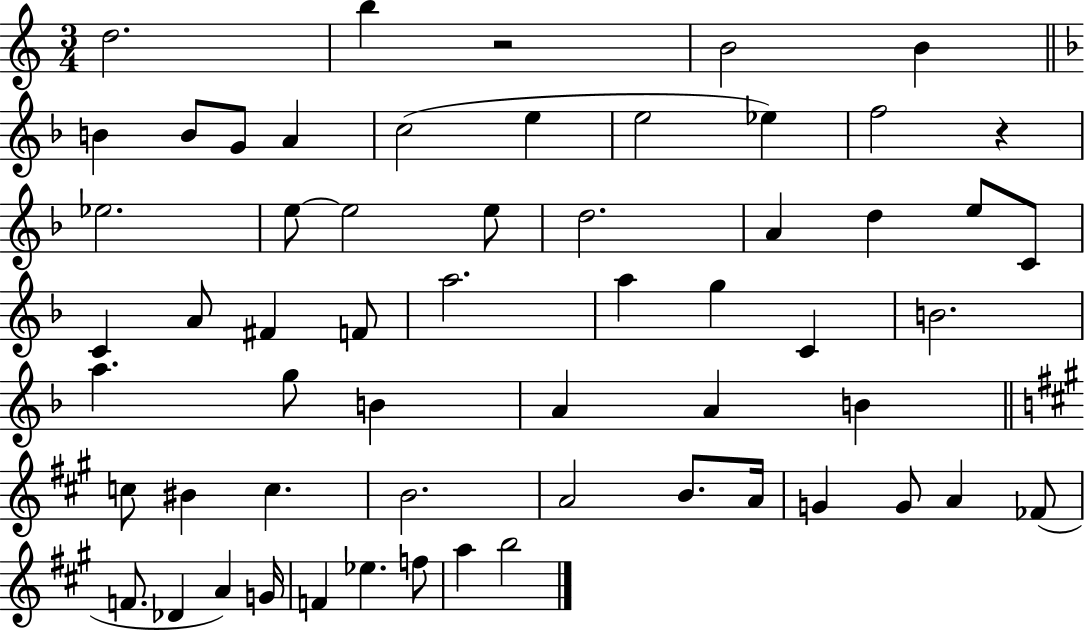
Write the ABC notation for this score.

X:1
T:
M:3/4
L:1/8
K:C
d6 | b2 z4 | B4 B2 ||
K:Dm
=B2 =B G A2 | (c4 e2 | e4 _e2) | f4 z2 |
_e6 | e- e4 e | d6 | A2 d2 e C |
C2 A ^F2 =F | a6 | a2 g2 C2 | =B6 |
a3 g =B2 | A2 A2 =B2 ||
K:A
=c ^B2 =c3 | B6 | A4 B3/2 A/2 | =G2 =G A2 (_F |
=F3/2 _D2 A2) =G/2 | =F2 _e3 =f | a2 b4 |]